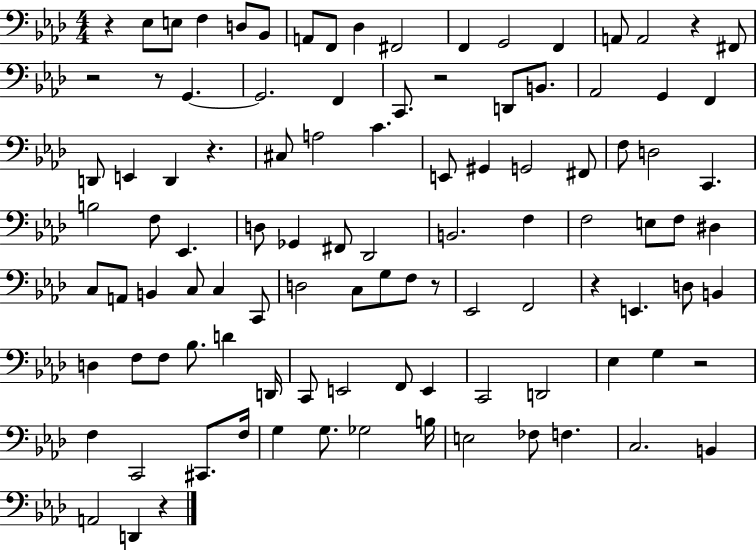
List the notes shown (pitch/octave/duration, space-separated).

R/q Eb3/e E3/e F3/q D3/e Bb2/e A2/e F2/e Db3/q F#2/h F2/q G2/h F2/q A2/e A2/h R/q F#2/e R/h R/e G2/q. G2/h. F2/q C2/e. R/h D2/e B2/e. Ab2/h G2/q F2/q D2/e E2/q D2/q R/q. C#3/e A3/h C4/q. E2/e G#2/q G2/h F#2/e F3/e D3/h C2/q. B3/h F3/e Eb2/q. D3/e Gb2/q F#2/e Db2/h B2/h. F3/q F3/h E3/e F3/e D#3/q C3/e A2/e B2/q C3/e C3/q C2/e D3/h C3/e G3/e F3/e R/e Eb2/h F2/h R/q E2/q. D3/e B2/q D3/q F3/e F3/e Bb3/e. D4/q D2/s C2/e E2/h F2/e E2/q C2/h D2/h Eb3/q G3/q R/h F3/q C2/h C#2/e. F3/s G3/q G3/e. Gb3/h B3/s E3/h Fb3/e F3/q. C3/h. B2/q A2/h D2/q R/q